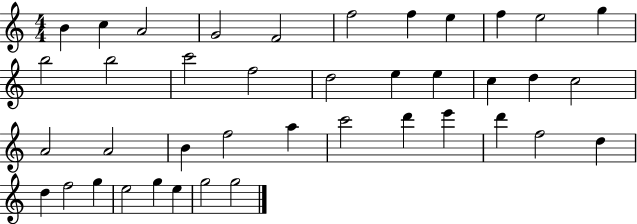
{
  \clef treble
  \numericTimeSignature
  \time 4/4
  \key c \major
  b'4 c''4 a'2 | g'2 f'2 | f''2 f''4 e''4 | f''4 e''2 g''4 | \break b''2 b''2 | c'''2 f''2 | d''2 e''4 e''4 | c''4 d''4 c''2 | \break a'2 a'2 | b'4 f''2 a''4 | c'''2 d'''4 e'''4 | d'''4 f''2 d''4 | \break d''4 f''2 g''4 | e''2 g''4 e''4 | g''2 g''2 | \bar "|."
}